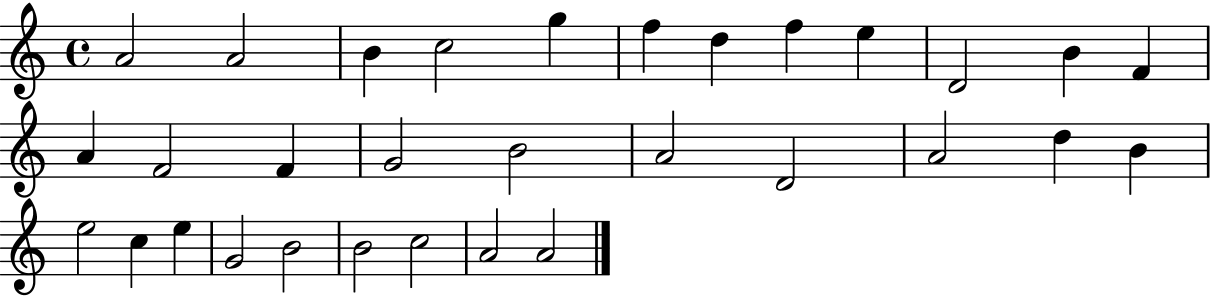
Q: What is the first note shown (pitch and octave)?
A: A4